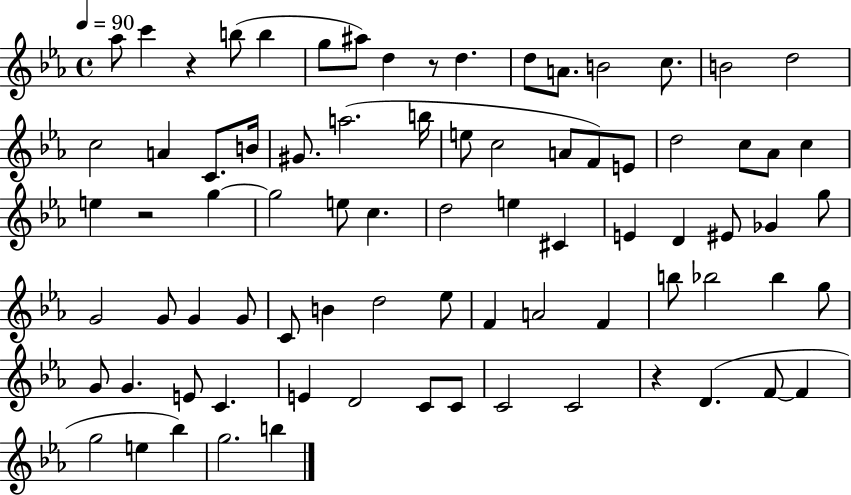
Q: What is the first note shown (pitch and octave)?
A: Ab5